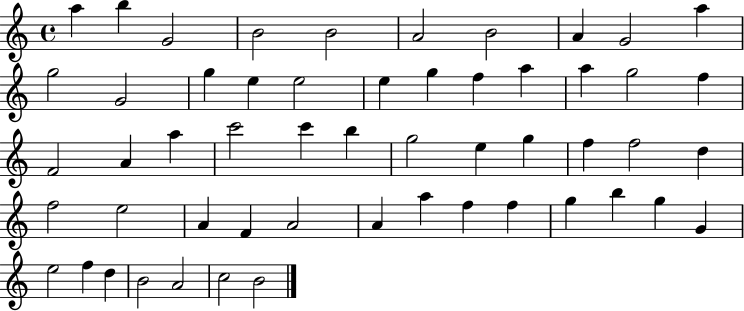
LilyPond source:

{
  \clef treble
  \time 4/4
  \defaultTimeSignature
  \key c \major
  a''4 b''4 g'2 | b'2 b'2 | a'2 b'2 | a'4 g'2 a''4 | \break g''2 g'2 | g''4 e''4 e''2 | e''4 g''4 f''4 a''4 | a''4 g''2 f''4 | \break f'2 a'4 a''4 | c'''2 c'''4 b''4 | g''2 e''4 g''4 | f''4 f''2 d''4 | \break f''2 e''2 | a'4 f'4 a'2 | a'4 a''4 f''4 f''4 | g''4 b''4 g''4 g'4 | \break e''2 f''4 d''4 | b'2 a'2 | c''2 b'2 | \bar "|."
}